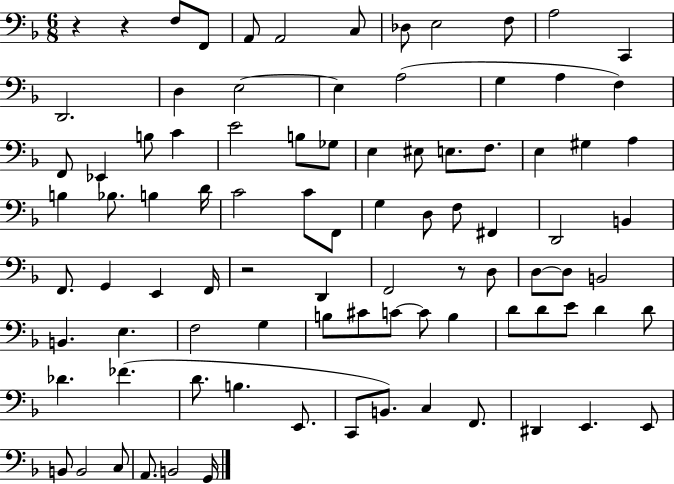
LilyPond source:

{
  \clef bass
  \numericTimeSignature
  \time 6/8
  \key f \major
  r4 r4 f8 f,8 | a,8 a,2 c8 | des8 e2 f8 | a2 c,4 | \break d,2. | d4 e2~ | e4 a2( | g4 a4 f4) | \break f,8 ees,4 b8 c'4 | e'2 b8 ges8 | e4 eis8 e8. f8. | e4 gis4 a4 | \break b4 bes8. b4 d'16 | c'2 c'8 f,8 | g4 d8 f8 fis,4 | d,2 b,4 | \break f,8. g,4 e,4 f,16 | r2 d,4 | f,2 r8 d8 | d8~ d8 b,2 | \break b,4. e4. | f2 g4 | b8 cis'8 c'8~ c'8 b4 | d'8 d'8 e'8 d'4 d'8 | \break des'4. fes'4.( | d'8. b4. e,8. | c,8 b,8.) c4 f,8. | dis,4 e,4. e,8 | \break b,8 b,2 c8 | a,8. b,2 g,16 | \bar "|."
}